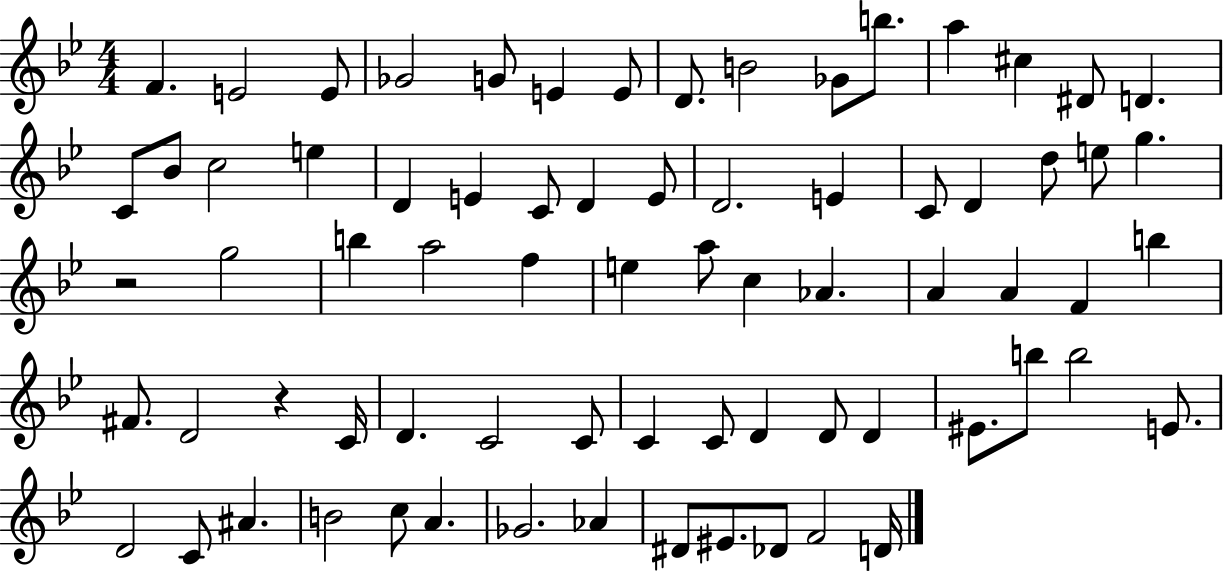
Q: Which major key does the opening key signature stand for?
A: Bb major